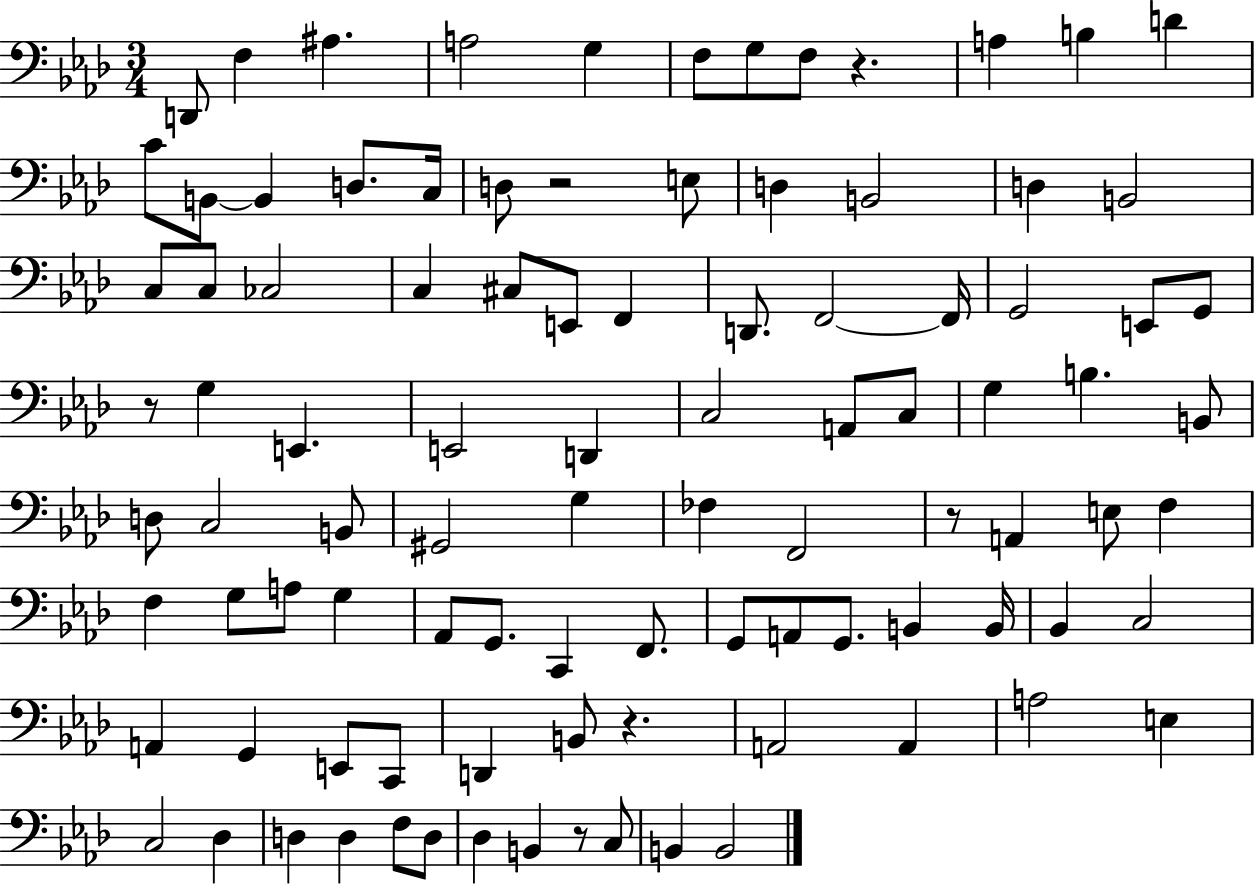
X:1
T:
M:3/4
L:1/8
K:Ab clef=bass
=D,, F,2 ^A,3 | =A,4 G,2 | F, G, F, z3 | =A,2 =B,2 =D2 |
C =B,,- =B,,2 =D,3/2 C,/2 | =D, z4 =E, | =D,2 =B,,4 | =D,2 =B,,4 |
C, C, _C,4 | C,2 ^C, =E,, F,,2 | =D,,3/2 F,,4- F,,/2 | G,,4 =E,, G,, |
z G,2 =E,,3 | =E,,4 =D,,2 | C,4 =A,, C, | G,2 =B,3 =B,, |
=D, C,4 =B,, | ^G,,4 =G,2 | _F,2 =F,,4 | z =A,,2 =E, F,2 |
F,2 G, =A, G,2 | A,, G,,3/2 C,,2 F,,3/2 | G,, =A,, G,,3/2 =B,,2 =B,,/2 | B,,2 C,4 |
=A,,2 G,,2 =E,, C,, | =D,,2 =B,, z3 | =A,,4 =A,,2 | =A,4 =E,2 |
C,4 D,2 | =D,2 =D,2 F, =D, | D,2 =B,,2 z C, | =B,,2 =B,,4 |]